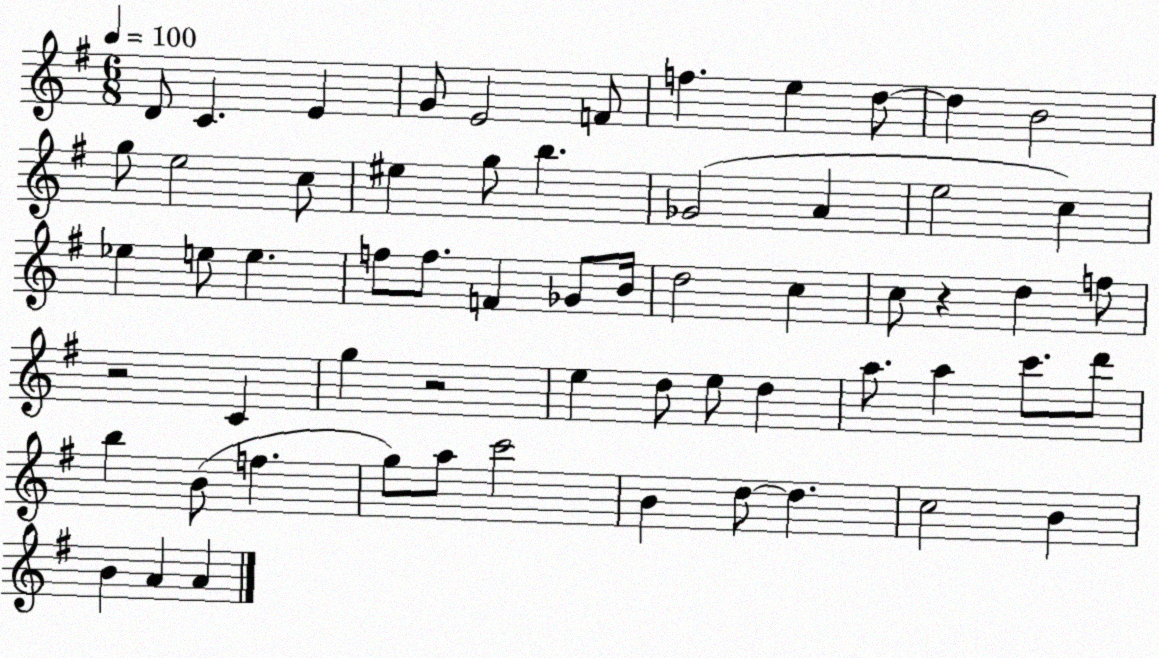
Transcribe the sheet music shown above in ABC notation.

X:1
T:
M:6/8
L:1/8
Q:1/4=100
K:G
D C3 E2 | G E4 =F | =f3 e2 d- | d2 B4 |
g e4 c | ^e2 g b3 | (_G4 A2 | e4 c2) |
_e2 =e =e3 | =f =f3/2 =F2 _G B/2 | d4 c2 | c z2 d2 =f |
z4 C2 | g2 z4 | e2 d e d2 | a3/2 a2 c'3/2 d' |
b2 (B =f3 | g) a c'4 | B2 d- d3 | c4 B2 |
B2 A2 A2 |]